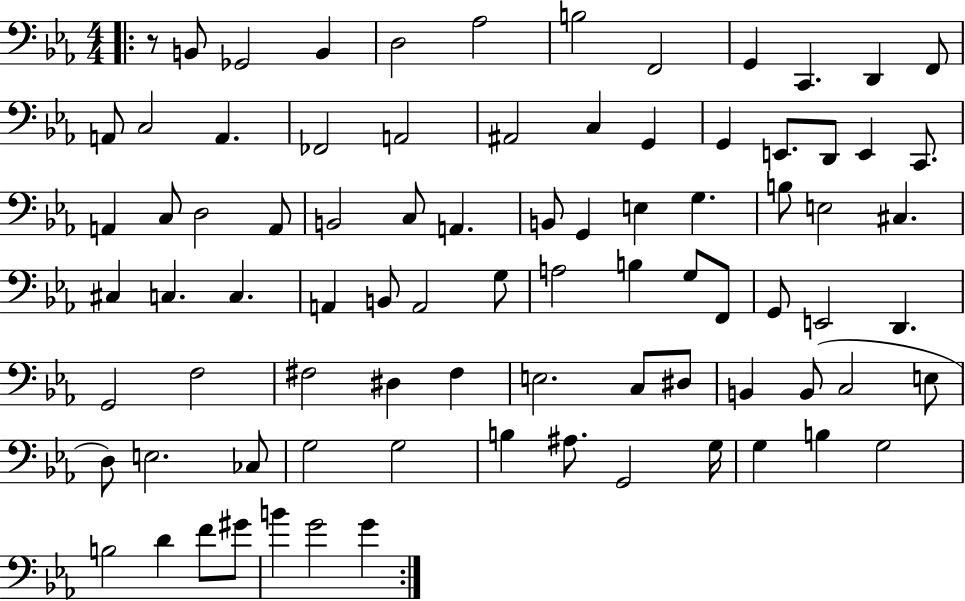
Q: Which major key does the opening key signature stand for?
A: Eb major